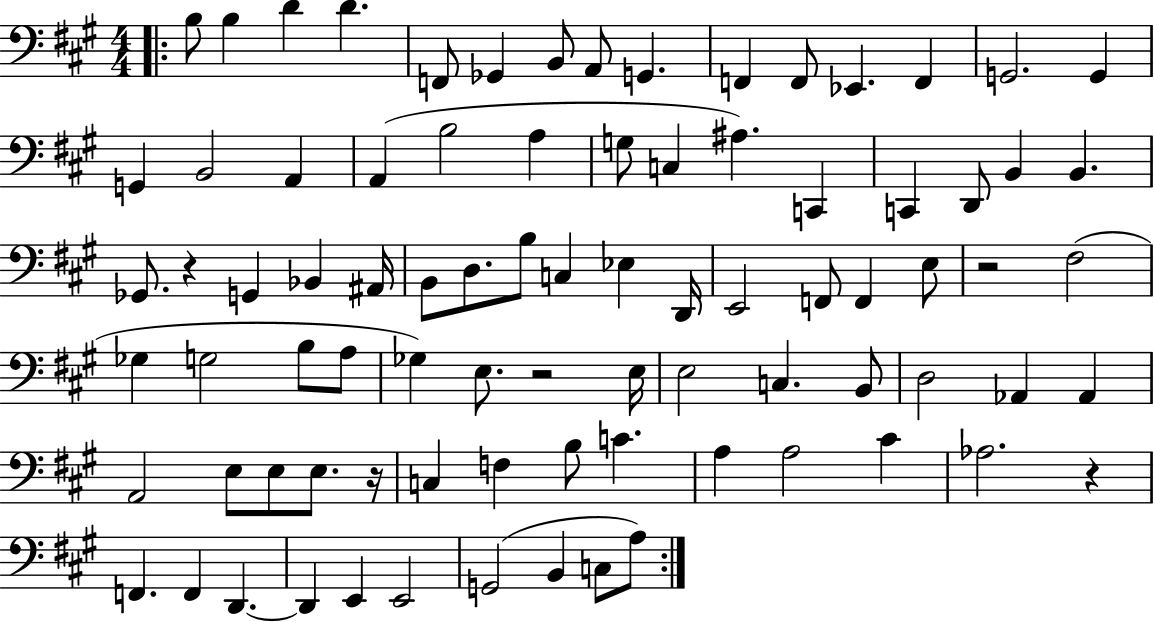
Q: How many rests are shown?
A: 5